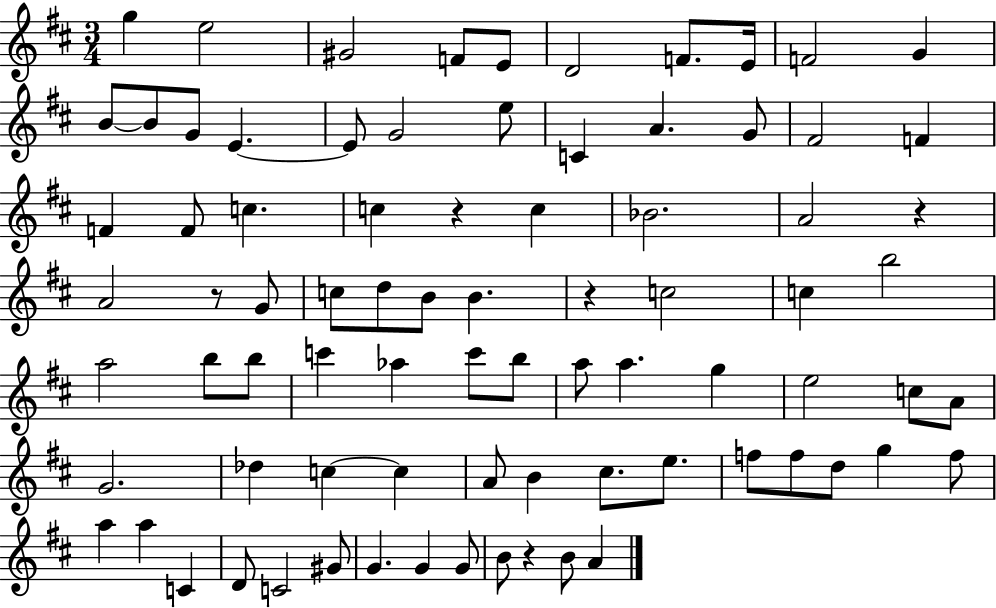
G5/q E5/h G#4/h F4/e E4/e D4/h F4/e. E4/s F4/h G4/q B4/e B4/e G4/e E4/q. E4/e G4/h E5/e C4/q A4/q. G4/e F#4/h F4/q F4/q F4/e C5/q. C5/q R/q C5/q Bb4/h. A4/h R/q A4/h R/e G4/e C5/e D5/e B4/e B4/q. R/q C5/h C5/q B5/h A5/h B5/e B5/e C6/q Ab5/q C6/e B5/e A5/e A5/q. G5/q E5/h C5/e A4/e G4/h. Db5/q C5/q C5/q A4/e B4/q C#5/e. E5/e. F5/e F5/e D5/e G5/q F5/e A5/q A5/q C4/q D4/e C4/h G#4/e G4/q. G4/q G4/e B4/e R/q B4/e A4/q